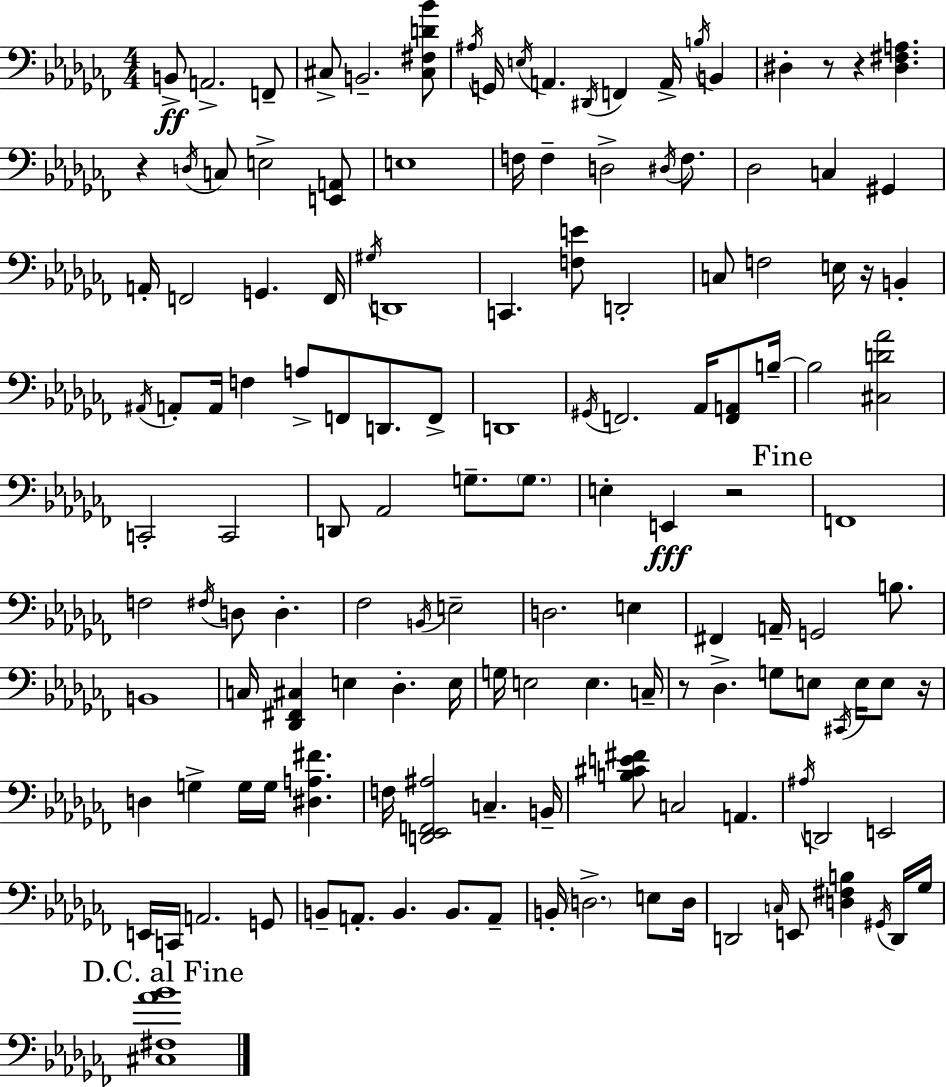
B2/e A2/h. F2/e C#3/e B2/h. [C#3,F#3,D4,Bb4]/e {A#3/s} G2/s {E3/s} A2/q. {D#2/s} F2/q A2/s {B3/s} B2/q D#3/q R/e R/q [D#3,F#3,A3]/q. R/q {D3/s} C3/e E3/h [E2,A2]/e E3/w F3/s F3/q D3/h {D#3/s} F3/e. Db3/h C3/q G#2/q A2/s F2/h G2/q. F2/s {G#3/s} D2/w C2/q. [F3,E4]/e D2/h C3/e F3/h E3/s R/s B2/q {A#2/s} A2/e A2/s F3/q A3/e F2/e D2/e. F2/e D2/w {G#2/s} F2/h. Ab2/s [F2,A2]/e B3/s B3/h [C#3,D4,Ab4]/h C2/h C2/h D2/e Ab2/h G3/e. G3/e. E3/q E2/q R/h F2/w F3/h {F#3/s} D3/e D3/q. Fb3/h {B2/s} E3/h D3/h. E3/q F#2/q A2/s G2/h B3/e. B2/w C3/s [Db2,F#2,C#3]/q E3/q Db3/q. E3/s G3/s E3/h E3/q. C3/s R/e Db3/q. G3/e E3/e {C#2/s} E3/s E3/e R/s D3/q G3/q G3/s G3/s [D#3,A3,F#4]/q. F3/s [D2,Eb2,F2,A#3]/h C3/q. B2/s [B3,C#4,E4,F#4]/e C3/h A2/q. {A#3/s} D2/h E2/h E2/s C2/s A2/h. G2/e B2/e A2/e. B2/q. B2/e. A2/e B2/s D3/h. E3/e D3/s D2/h {C3/s} E2/e [D3,F#3,B3]/q {G#2/s} D2/s Gb3/s [C#3,F#3,Ab4,Bb4]/w